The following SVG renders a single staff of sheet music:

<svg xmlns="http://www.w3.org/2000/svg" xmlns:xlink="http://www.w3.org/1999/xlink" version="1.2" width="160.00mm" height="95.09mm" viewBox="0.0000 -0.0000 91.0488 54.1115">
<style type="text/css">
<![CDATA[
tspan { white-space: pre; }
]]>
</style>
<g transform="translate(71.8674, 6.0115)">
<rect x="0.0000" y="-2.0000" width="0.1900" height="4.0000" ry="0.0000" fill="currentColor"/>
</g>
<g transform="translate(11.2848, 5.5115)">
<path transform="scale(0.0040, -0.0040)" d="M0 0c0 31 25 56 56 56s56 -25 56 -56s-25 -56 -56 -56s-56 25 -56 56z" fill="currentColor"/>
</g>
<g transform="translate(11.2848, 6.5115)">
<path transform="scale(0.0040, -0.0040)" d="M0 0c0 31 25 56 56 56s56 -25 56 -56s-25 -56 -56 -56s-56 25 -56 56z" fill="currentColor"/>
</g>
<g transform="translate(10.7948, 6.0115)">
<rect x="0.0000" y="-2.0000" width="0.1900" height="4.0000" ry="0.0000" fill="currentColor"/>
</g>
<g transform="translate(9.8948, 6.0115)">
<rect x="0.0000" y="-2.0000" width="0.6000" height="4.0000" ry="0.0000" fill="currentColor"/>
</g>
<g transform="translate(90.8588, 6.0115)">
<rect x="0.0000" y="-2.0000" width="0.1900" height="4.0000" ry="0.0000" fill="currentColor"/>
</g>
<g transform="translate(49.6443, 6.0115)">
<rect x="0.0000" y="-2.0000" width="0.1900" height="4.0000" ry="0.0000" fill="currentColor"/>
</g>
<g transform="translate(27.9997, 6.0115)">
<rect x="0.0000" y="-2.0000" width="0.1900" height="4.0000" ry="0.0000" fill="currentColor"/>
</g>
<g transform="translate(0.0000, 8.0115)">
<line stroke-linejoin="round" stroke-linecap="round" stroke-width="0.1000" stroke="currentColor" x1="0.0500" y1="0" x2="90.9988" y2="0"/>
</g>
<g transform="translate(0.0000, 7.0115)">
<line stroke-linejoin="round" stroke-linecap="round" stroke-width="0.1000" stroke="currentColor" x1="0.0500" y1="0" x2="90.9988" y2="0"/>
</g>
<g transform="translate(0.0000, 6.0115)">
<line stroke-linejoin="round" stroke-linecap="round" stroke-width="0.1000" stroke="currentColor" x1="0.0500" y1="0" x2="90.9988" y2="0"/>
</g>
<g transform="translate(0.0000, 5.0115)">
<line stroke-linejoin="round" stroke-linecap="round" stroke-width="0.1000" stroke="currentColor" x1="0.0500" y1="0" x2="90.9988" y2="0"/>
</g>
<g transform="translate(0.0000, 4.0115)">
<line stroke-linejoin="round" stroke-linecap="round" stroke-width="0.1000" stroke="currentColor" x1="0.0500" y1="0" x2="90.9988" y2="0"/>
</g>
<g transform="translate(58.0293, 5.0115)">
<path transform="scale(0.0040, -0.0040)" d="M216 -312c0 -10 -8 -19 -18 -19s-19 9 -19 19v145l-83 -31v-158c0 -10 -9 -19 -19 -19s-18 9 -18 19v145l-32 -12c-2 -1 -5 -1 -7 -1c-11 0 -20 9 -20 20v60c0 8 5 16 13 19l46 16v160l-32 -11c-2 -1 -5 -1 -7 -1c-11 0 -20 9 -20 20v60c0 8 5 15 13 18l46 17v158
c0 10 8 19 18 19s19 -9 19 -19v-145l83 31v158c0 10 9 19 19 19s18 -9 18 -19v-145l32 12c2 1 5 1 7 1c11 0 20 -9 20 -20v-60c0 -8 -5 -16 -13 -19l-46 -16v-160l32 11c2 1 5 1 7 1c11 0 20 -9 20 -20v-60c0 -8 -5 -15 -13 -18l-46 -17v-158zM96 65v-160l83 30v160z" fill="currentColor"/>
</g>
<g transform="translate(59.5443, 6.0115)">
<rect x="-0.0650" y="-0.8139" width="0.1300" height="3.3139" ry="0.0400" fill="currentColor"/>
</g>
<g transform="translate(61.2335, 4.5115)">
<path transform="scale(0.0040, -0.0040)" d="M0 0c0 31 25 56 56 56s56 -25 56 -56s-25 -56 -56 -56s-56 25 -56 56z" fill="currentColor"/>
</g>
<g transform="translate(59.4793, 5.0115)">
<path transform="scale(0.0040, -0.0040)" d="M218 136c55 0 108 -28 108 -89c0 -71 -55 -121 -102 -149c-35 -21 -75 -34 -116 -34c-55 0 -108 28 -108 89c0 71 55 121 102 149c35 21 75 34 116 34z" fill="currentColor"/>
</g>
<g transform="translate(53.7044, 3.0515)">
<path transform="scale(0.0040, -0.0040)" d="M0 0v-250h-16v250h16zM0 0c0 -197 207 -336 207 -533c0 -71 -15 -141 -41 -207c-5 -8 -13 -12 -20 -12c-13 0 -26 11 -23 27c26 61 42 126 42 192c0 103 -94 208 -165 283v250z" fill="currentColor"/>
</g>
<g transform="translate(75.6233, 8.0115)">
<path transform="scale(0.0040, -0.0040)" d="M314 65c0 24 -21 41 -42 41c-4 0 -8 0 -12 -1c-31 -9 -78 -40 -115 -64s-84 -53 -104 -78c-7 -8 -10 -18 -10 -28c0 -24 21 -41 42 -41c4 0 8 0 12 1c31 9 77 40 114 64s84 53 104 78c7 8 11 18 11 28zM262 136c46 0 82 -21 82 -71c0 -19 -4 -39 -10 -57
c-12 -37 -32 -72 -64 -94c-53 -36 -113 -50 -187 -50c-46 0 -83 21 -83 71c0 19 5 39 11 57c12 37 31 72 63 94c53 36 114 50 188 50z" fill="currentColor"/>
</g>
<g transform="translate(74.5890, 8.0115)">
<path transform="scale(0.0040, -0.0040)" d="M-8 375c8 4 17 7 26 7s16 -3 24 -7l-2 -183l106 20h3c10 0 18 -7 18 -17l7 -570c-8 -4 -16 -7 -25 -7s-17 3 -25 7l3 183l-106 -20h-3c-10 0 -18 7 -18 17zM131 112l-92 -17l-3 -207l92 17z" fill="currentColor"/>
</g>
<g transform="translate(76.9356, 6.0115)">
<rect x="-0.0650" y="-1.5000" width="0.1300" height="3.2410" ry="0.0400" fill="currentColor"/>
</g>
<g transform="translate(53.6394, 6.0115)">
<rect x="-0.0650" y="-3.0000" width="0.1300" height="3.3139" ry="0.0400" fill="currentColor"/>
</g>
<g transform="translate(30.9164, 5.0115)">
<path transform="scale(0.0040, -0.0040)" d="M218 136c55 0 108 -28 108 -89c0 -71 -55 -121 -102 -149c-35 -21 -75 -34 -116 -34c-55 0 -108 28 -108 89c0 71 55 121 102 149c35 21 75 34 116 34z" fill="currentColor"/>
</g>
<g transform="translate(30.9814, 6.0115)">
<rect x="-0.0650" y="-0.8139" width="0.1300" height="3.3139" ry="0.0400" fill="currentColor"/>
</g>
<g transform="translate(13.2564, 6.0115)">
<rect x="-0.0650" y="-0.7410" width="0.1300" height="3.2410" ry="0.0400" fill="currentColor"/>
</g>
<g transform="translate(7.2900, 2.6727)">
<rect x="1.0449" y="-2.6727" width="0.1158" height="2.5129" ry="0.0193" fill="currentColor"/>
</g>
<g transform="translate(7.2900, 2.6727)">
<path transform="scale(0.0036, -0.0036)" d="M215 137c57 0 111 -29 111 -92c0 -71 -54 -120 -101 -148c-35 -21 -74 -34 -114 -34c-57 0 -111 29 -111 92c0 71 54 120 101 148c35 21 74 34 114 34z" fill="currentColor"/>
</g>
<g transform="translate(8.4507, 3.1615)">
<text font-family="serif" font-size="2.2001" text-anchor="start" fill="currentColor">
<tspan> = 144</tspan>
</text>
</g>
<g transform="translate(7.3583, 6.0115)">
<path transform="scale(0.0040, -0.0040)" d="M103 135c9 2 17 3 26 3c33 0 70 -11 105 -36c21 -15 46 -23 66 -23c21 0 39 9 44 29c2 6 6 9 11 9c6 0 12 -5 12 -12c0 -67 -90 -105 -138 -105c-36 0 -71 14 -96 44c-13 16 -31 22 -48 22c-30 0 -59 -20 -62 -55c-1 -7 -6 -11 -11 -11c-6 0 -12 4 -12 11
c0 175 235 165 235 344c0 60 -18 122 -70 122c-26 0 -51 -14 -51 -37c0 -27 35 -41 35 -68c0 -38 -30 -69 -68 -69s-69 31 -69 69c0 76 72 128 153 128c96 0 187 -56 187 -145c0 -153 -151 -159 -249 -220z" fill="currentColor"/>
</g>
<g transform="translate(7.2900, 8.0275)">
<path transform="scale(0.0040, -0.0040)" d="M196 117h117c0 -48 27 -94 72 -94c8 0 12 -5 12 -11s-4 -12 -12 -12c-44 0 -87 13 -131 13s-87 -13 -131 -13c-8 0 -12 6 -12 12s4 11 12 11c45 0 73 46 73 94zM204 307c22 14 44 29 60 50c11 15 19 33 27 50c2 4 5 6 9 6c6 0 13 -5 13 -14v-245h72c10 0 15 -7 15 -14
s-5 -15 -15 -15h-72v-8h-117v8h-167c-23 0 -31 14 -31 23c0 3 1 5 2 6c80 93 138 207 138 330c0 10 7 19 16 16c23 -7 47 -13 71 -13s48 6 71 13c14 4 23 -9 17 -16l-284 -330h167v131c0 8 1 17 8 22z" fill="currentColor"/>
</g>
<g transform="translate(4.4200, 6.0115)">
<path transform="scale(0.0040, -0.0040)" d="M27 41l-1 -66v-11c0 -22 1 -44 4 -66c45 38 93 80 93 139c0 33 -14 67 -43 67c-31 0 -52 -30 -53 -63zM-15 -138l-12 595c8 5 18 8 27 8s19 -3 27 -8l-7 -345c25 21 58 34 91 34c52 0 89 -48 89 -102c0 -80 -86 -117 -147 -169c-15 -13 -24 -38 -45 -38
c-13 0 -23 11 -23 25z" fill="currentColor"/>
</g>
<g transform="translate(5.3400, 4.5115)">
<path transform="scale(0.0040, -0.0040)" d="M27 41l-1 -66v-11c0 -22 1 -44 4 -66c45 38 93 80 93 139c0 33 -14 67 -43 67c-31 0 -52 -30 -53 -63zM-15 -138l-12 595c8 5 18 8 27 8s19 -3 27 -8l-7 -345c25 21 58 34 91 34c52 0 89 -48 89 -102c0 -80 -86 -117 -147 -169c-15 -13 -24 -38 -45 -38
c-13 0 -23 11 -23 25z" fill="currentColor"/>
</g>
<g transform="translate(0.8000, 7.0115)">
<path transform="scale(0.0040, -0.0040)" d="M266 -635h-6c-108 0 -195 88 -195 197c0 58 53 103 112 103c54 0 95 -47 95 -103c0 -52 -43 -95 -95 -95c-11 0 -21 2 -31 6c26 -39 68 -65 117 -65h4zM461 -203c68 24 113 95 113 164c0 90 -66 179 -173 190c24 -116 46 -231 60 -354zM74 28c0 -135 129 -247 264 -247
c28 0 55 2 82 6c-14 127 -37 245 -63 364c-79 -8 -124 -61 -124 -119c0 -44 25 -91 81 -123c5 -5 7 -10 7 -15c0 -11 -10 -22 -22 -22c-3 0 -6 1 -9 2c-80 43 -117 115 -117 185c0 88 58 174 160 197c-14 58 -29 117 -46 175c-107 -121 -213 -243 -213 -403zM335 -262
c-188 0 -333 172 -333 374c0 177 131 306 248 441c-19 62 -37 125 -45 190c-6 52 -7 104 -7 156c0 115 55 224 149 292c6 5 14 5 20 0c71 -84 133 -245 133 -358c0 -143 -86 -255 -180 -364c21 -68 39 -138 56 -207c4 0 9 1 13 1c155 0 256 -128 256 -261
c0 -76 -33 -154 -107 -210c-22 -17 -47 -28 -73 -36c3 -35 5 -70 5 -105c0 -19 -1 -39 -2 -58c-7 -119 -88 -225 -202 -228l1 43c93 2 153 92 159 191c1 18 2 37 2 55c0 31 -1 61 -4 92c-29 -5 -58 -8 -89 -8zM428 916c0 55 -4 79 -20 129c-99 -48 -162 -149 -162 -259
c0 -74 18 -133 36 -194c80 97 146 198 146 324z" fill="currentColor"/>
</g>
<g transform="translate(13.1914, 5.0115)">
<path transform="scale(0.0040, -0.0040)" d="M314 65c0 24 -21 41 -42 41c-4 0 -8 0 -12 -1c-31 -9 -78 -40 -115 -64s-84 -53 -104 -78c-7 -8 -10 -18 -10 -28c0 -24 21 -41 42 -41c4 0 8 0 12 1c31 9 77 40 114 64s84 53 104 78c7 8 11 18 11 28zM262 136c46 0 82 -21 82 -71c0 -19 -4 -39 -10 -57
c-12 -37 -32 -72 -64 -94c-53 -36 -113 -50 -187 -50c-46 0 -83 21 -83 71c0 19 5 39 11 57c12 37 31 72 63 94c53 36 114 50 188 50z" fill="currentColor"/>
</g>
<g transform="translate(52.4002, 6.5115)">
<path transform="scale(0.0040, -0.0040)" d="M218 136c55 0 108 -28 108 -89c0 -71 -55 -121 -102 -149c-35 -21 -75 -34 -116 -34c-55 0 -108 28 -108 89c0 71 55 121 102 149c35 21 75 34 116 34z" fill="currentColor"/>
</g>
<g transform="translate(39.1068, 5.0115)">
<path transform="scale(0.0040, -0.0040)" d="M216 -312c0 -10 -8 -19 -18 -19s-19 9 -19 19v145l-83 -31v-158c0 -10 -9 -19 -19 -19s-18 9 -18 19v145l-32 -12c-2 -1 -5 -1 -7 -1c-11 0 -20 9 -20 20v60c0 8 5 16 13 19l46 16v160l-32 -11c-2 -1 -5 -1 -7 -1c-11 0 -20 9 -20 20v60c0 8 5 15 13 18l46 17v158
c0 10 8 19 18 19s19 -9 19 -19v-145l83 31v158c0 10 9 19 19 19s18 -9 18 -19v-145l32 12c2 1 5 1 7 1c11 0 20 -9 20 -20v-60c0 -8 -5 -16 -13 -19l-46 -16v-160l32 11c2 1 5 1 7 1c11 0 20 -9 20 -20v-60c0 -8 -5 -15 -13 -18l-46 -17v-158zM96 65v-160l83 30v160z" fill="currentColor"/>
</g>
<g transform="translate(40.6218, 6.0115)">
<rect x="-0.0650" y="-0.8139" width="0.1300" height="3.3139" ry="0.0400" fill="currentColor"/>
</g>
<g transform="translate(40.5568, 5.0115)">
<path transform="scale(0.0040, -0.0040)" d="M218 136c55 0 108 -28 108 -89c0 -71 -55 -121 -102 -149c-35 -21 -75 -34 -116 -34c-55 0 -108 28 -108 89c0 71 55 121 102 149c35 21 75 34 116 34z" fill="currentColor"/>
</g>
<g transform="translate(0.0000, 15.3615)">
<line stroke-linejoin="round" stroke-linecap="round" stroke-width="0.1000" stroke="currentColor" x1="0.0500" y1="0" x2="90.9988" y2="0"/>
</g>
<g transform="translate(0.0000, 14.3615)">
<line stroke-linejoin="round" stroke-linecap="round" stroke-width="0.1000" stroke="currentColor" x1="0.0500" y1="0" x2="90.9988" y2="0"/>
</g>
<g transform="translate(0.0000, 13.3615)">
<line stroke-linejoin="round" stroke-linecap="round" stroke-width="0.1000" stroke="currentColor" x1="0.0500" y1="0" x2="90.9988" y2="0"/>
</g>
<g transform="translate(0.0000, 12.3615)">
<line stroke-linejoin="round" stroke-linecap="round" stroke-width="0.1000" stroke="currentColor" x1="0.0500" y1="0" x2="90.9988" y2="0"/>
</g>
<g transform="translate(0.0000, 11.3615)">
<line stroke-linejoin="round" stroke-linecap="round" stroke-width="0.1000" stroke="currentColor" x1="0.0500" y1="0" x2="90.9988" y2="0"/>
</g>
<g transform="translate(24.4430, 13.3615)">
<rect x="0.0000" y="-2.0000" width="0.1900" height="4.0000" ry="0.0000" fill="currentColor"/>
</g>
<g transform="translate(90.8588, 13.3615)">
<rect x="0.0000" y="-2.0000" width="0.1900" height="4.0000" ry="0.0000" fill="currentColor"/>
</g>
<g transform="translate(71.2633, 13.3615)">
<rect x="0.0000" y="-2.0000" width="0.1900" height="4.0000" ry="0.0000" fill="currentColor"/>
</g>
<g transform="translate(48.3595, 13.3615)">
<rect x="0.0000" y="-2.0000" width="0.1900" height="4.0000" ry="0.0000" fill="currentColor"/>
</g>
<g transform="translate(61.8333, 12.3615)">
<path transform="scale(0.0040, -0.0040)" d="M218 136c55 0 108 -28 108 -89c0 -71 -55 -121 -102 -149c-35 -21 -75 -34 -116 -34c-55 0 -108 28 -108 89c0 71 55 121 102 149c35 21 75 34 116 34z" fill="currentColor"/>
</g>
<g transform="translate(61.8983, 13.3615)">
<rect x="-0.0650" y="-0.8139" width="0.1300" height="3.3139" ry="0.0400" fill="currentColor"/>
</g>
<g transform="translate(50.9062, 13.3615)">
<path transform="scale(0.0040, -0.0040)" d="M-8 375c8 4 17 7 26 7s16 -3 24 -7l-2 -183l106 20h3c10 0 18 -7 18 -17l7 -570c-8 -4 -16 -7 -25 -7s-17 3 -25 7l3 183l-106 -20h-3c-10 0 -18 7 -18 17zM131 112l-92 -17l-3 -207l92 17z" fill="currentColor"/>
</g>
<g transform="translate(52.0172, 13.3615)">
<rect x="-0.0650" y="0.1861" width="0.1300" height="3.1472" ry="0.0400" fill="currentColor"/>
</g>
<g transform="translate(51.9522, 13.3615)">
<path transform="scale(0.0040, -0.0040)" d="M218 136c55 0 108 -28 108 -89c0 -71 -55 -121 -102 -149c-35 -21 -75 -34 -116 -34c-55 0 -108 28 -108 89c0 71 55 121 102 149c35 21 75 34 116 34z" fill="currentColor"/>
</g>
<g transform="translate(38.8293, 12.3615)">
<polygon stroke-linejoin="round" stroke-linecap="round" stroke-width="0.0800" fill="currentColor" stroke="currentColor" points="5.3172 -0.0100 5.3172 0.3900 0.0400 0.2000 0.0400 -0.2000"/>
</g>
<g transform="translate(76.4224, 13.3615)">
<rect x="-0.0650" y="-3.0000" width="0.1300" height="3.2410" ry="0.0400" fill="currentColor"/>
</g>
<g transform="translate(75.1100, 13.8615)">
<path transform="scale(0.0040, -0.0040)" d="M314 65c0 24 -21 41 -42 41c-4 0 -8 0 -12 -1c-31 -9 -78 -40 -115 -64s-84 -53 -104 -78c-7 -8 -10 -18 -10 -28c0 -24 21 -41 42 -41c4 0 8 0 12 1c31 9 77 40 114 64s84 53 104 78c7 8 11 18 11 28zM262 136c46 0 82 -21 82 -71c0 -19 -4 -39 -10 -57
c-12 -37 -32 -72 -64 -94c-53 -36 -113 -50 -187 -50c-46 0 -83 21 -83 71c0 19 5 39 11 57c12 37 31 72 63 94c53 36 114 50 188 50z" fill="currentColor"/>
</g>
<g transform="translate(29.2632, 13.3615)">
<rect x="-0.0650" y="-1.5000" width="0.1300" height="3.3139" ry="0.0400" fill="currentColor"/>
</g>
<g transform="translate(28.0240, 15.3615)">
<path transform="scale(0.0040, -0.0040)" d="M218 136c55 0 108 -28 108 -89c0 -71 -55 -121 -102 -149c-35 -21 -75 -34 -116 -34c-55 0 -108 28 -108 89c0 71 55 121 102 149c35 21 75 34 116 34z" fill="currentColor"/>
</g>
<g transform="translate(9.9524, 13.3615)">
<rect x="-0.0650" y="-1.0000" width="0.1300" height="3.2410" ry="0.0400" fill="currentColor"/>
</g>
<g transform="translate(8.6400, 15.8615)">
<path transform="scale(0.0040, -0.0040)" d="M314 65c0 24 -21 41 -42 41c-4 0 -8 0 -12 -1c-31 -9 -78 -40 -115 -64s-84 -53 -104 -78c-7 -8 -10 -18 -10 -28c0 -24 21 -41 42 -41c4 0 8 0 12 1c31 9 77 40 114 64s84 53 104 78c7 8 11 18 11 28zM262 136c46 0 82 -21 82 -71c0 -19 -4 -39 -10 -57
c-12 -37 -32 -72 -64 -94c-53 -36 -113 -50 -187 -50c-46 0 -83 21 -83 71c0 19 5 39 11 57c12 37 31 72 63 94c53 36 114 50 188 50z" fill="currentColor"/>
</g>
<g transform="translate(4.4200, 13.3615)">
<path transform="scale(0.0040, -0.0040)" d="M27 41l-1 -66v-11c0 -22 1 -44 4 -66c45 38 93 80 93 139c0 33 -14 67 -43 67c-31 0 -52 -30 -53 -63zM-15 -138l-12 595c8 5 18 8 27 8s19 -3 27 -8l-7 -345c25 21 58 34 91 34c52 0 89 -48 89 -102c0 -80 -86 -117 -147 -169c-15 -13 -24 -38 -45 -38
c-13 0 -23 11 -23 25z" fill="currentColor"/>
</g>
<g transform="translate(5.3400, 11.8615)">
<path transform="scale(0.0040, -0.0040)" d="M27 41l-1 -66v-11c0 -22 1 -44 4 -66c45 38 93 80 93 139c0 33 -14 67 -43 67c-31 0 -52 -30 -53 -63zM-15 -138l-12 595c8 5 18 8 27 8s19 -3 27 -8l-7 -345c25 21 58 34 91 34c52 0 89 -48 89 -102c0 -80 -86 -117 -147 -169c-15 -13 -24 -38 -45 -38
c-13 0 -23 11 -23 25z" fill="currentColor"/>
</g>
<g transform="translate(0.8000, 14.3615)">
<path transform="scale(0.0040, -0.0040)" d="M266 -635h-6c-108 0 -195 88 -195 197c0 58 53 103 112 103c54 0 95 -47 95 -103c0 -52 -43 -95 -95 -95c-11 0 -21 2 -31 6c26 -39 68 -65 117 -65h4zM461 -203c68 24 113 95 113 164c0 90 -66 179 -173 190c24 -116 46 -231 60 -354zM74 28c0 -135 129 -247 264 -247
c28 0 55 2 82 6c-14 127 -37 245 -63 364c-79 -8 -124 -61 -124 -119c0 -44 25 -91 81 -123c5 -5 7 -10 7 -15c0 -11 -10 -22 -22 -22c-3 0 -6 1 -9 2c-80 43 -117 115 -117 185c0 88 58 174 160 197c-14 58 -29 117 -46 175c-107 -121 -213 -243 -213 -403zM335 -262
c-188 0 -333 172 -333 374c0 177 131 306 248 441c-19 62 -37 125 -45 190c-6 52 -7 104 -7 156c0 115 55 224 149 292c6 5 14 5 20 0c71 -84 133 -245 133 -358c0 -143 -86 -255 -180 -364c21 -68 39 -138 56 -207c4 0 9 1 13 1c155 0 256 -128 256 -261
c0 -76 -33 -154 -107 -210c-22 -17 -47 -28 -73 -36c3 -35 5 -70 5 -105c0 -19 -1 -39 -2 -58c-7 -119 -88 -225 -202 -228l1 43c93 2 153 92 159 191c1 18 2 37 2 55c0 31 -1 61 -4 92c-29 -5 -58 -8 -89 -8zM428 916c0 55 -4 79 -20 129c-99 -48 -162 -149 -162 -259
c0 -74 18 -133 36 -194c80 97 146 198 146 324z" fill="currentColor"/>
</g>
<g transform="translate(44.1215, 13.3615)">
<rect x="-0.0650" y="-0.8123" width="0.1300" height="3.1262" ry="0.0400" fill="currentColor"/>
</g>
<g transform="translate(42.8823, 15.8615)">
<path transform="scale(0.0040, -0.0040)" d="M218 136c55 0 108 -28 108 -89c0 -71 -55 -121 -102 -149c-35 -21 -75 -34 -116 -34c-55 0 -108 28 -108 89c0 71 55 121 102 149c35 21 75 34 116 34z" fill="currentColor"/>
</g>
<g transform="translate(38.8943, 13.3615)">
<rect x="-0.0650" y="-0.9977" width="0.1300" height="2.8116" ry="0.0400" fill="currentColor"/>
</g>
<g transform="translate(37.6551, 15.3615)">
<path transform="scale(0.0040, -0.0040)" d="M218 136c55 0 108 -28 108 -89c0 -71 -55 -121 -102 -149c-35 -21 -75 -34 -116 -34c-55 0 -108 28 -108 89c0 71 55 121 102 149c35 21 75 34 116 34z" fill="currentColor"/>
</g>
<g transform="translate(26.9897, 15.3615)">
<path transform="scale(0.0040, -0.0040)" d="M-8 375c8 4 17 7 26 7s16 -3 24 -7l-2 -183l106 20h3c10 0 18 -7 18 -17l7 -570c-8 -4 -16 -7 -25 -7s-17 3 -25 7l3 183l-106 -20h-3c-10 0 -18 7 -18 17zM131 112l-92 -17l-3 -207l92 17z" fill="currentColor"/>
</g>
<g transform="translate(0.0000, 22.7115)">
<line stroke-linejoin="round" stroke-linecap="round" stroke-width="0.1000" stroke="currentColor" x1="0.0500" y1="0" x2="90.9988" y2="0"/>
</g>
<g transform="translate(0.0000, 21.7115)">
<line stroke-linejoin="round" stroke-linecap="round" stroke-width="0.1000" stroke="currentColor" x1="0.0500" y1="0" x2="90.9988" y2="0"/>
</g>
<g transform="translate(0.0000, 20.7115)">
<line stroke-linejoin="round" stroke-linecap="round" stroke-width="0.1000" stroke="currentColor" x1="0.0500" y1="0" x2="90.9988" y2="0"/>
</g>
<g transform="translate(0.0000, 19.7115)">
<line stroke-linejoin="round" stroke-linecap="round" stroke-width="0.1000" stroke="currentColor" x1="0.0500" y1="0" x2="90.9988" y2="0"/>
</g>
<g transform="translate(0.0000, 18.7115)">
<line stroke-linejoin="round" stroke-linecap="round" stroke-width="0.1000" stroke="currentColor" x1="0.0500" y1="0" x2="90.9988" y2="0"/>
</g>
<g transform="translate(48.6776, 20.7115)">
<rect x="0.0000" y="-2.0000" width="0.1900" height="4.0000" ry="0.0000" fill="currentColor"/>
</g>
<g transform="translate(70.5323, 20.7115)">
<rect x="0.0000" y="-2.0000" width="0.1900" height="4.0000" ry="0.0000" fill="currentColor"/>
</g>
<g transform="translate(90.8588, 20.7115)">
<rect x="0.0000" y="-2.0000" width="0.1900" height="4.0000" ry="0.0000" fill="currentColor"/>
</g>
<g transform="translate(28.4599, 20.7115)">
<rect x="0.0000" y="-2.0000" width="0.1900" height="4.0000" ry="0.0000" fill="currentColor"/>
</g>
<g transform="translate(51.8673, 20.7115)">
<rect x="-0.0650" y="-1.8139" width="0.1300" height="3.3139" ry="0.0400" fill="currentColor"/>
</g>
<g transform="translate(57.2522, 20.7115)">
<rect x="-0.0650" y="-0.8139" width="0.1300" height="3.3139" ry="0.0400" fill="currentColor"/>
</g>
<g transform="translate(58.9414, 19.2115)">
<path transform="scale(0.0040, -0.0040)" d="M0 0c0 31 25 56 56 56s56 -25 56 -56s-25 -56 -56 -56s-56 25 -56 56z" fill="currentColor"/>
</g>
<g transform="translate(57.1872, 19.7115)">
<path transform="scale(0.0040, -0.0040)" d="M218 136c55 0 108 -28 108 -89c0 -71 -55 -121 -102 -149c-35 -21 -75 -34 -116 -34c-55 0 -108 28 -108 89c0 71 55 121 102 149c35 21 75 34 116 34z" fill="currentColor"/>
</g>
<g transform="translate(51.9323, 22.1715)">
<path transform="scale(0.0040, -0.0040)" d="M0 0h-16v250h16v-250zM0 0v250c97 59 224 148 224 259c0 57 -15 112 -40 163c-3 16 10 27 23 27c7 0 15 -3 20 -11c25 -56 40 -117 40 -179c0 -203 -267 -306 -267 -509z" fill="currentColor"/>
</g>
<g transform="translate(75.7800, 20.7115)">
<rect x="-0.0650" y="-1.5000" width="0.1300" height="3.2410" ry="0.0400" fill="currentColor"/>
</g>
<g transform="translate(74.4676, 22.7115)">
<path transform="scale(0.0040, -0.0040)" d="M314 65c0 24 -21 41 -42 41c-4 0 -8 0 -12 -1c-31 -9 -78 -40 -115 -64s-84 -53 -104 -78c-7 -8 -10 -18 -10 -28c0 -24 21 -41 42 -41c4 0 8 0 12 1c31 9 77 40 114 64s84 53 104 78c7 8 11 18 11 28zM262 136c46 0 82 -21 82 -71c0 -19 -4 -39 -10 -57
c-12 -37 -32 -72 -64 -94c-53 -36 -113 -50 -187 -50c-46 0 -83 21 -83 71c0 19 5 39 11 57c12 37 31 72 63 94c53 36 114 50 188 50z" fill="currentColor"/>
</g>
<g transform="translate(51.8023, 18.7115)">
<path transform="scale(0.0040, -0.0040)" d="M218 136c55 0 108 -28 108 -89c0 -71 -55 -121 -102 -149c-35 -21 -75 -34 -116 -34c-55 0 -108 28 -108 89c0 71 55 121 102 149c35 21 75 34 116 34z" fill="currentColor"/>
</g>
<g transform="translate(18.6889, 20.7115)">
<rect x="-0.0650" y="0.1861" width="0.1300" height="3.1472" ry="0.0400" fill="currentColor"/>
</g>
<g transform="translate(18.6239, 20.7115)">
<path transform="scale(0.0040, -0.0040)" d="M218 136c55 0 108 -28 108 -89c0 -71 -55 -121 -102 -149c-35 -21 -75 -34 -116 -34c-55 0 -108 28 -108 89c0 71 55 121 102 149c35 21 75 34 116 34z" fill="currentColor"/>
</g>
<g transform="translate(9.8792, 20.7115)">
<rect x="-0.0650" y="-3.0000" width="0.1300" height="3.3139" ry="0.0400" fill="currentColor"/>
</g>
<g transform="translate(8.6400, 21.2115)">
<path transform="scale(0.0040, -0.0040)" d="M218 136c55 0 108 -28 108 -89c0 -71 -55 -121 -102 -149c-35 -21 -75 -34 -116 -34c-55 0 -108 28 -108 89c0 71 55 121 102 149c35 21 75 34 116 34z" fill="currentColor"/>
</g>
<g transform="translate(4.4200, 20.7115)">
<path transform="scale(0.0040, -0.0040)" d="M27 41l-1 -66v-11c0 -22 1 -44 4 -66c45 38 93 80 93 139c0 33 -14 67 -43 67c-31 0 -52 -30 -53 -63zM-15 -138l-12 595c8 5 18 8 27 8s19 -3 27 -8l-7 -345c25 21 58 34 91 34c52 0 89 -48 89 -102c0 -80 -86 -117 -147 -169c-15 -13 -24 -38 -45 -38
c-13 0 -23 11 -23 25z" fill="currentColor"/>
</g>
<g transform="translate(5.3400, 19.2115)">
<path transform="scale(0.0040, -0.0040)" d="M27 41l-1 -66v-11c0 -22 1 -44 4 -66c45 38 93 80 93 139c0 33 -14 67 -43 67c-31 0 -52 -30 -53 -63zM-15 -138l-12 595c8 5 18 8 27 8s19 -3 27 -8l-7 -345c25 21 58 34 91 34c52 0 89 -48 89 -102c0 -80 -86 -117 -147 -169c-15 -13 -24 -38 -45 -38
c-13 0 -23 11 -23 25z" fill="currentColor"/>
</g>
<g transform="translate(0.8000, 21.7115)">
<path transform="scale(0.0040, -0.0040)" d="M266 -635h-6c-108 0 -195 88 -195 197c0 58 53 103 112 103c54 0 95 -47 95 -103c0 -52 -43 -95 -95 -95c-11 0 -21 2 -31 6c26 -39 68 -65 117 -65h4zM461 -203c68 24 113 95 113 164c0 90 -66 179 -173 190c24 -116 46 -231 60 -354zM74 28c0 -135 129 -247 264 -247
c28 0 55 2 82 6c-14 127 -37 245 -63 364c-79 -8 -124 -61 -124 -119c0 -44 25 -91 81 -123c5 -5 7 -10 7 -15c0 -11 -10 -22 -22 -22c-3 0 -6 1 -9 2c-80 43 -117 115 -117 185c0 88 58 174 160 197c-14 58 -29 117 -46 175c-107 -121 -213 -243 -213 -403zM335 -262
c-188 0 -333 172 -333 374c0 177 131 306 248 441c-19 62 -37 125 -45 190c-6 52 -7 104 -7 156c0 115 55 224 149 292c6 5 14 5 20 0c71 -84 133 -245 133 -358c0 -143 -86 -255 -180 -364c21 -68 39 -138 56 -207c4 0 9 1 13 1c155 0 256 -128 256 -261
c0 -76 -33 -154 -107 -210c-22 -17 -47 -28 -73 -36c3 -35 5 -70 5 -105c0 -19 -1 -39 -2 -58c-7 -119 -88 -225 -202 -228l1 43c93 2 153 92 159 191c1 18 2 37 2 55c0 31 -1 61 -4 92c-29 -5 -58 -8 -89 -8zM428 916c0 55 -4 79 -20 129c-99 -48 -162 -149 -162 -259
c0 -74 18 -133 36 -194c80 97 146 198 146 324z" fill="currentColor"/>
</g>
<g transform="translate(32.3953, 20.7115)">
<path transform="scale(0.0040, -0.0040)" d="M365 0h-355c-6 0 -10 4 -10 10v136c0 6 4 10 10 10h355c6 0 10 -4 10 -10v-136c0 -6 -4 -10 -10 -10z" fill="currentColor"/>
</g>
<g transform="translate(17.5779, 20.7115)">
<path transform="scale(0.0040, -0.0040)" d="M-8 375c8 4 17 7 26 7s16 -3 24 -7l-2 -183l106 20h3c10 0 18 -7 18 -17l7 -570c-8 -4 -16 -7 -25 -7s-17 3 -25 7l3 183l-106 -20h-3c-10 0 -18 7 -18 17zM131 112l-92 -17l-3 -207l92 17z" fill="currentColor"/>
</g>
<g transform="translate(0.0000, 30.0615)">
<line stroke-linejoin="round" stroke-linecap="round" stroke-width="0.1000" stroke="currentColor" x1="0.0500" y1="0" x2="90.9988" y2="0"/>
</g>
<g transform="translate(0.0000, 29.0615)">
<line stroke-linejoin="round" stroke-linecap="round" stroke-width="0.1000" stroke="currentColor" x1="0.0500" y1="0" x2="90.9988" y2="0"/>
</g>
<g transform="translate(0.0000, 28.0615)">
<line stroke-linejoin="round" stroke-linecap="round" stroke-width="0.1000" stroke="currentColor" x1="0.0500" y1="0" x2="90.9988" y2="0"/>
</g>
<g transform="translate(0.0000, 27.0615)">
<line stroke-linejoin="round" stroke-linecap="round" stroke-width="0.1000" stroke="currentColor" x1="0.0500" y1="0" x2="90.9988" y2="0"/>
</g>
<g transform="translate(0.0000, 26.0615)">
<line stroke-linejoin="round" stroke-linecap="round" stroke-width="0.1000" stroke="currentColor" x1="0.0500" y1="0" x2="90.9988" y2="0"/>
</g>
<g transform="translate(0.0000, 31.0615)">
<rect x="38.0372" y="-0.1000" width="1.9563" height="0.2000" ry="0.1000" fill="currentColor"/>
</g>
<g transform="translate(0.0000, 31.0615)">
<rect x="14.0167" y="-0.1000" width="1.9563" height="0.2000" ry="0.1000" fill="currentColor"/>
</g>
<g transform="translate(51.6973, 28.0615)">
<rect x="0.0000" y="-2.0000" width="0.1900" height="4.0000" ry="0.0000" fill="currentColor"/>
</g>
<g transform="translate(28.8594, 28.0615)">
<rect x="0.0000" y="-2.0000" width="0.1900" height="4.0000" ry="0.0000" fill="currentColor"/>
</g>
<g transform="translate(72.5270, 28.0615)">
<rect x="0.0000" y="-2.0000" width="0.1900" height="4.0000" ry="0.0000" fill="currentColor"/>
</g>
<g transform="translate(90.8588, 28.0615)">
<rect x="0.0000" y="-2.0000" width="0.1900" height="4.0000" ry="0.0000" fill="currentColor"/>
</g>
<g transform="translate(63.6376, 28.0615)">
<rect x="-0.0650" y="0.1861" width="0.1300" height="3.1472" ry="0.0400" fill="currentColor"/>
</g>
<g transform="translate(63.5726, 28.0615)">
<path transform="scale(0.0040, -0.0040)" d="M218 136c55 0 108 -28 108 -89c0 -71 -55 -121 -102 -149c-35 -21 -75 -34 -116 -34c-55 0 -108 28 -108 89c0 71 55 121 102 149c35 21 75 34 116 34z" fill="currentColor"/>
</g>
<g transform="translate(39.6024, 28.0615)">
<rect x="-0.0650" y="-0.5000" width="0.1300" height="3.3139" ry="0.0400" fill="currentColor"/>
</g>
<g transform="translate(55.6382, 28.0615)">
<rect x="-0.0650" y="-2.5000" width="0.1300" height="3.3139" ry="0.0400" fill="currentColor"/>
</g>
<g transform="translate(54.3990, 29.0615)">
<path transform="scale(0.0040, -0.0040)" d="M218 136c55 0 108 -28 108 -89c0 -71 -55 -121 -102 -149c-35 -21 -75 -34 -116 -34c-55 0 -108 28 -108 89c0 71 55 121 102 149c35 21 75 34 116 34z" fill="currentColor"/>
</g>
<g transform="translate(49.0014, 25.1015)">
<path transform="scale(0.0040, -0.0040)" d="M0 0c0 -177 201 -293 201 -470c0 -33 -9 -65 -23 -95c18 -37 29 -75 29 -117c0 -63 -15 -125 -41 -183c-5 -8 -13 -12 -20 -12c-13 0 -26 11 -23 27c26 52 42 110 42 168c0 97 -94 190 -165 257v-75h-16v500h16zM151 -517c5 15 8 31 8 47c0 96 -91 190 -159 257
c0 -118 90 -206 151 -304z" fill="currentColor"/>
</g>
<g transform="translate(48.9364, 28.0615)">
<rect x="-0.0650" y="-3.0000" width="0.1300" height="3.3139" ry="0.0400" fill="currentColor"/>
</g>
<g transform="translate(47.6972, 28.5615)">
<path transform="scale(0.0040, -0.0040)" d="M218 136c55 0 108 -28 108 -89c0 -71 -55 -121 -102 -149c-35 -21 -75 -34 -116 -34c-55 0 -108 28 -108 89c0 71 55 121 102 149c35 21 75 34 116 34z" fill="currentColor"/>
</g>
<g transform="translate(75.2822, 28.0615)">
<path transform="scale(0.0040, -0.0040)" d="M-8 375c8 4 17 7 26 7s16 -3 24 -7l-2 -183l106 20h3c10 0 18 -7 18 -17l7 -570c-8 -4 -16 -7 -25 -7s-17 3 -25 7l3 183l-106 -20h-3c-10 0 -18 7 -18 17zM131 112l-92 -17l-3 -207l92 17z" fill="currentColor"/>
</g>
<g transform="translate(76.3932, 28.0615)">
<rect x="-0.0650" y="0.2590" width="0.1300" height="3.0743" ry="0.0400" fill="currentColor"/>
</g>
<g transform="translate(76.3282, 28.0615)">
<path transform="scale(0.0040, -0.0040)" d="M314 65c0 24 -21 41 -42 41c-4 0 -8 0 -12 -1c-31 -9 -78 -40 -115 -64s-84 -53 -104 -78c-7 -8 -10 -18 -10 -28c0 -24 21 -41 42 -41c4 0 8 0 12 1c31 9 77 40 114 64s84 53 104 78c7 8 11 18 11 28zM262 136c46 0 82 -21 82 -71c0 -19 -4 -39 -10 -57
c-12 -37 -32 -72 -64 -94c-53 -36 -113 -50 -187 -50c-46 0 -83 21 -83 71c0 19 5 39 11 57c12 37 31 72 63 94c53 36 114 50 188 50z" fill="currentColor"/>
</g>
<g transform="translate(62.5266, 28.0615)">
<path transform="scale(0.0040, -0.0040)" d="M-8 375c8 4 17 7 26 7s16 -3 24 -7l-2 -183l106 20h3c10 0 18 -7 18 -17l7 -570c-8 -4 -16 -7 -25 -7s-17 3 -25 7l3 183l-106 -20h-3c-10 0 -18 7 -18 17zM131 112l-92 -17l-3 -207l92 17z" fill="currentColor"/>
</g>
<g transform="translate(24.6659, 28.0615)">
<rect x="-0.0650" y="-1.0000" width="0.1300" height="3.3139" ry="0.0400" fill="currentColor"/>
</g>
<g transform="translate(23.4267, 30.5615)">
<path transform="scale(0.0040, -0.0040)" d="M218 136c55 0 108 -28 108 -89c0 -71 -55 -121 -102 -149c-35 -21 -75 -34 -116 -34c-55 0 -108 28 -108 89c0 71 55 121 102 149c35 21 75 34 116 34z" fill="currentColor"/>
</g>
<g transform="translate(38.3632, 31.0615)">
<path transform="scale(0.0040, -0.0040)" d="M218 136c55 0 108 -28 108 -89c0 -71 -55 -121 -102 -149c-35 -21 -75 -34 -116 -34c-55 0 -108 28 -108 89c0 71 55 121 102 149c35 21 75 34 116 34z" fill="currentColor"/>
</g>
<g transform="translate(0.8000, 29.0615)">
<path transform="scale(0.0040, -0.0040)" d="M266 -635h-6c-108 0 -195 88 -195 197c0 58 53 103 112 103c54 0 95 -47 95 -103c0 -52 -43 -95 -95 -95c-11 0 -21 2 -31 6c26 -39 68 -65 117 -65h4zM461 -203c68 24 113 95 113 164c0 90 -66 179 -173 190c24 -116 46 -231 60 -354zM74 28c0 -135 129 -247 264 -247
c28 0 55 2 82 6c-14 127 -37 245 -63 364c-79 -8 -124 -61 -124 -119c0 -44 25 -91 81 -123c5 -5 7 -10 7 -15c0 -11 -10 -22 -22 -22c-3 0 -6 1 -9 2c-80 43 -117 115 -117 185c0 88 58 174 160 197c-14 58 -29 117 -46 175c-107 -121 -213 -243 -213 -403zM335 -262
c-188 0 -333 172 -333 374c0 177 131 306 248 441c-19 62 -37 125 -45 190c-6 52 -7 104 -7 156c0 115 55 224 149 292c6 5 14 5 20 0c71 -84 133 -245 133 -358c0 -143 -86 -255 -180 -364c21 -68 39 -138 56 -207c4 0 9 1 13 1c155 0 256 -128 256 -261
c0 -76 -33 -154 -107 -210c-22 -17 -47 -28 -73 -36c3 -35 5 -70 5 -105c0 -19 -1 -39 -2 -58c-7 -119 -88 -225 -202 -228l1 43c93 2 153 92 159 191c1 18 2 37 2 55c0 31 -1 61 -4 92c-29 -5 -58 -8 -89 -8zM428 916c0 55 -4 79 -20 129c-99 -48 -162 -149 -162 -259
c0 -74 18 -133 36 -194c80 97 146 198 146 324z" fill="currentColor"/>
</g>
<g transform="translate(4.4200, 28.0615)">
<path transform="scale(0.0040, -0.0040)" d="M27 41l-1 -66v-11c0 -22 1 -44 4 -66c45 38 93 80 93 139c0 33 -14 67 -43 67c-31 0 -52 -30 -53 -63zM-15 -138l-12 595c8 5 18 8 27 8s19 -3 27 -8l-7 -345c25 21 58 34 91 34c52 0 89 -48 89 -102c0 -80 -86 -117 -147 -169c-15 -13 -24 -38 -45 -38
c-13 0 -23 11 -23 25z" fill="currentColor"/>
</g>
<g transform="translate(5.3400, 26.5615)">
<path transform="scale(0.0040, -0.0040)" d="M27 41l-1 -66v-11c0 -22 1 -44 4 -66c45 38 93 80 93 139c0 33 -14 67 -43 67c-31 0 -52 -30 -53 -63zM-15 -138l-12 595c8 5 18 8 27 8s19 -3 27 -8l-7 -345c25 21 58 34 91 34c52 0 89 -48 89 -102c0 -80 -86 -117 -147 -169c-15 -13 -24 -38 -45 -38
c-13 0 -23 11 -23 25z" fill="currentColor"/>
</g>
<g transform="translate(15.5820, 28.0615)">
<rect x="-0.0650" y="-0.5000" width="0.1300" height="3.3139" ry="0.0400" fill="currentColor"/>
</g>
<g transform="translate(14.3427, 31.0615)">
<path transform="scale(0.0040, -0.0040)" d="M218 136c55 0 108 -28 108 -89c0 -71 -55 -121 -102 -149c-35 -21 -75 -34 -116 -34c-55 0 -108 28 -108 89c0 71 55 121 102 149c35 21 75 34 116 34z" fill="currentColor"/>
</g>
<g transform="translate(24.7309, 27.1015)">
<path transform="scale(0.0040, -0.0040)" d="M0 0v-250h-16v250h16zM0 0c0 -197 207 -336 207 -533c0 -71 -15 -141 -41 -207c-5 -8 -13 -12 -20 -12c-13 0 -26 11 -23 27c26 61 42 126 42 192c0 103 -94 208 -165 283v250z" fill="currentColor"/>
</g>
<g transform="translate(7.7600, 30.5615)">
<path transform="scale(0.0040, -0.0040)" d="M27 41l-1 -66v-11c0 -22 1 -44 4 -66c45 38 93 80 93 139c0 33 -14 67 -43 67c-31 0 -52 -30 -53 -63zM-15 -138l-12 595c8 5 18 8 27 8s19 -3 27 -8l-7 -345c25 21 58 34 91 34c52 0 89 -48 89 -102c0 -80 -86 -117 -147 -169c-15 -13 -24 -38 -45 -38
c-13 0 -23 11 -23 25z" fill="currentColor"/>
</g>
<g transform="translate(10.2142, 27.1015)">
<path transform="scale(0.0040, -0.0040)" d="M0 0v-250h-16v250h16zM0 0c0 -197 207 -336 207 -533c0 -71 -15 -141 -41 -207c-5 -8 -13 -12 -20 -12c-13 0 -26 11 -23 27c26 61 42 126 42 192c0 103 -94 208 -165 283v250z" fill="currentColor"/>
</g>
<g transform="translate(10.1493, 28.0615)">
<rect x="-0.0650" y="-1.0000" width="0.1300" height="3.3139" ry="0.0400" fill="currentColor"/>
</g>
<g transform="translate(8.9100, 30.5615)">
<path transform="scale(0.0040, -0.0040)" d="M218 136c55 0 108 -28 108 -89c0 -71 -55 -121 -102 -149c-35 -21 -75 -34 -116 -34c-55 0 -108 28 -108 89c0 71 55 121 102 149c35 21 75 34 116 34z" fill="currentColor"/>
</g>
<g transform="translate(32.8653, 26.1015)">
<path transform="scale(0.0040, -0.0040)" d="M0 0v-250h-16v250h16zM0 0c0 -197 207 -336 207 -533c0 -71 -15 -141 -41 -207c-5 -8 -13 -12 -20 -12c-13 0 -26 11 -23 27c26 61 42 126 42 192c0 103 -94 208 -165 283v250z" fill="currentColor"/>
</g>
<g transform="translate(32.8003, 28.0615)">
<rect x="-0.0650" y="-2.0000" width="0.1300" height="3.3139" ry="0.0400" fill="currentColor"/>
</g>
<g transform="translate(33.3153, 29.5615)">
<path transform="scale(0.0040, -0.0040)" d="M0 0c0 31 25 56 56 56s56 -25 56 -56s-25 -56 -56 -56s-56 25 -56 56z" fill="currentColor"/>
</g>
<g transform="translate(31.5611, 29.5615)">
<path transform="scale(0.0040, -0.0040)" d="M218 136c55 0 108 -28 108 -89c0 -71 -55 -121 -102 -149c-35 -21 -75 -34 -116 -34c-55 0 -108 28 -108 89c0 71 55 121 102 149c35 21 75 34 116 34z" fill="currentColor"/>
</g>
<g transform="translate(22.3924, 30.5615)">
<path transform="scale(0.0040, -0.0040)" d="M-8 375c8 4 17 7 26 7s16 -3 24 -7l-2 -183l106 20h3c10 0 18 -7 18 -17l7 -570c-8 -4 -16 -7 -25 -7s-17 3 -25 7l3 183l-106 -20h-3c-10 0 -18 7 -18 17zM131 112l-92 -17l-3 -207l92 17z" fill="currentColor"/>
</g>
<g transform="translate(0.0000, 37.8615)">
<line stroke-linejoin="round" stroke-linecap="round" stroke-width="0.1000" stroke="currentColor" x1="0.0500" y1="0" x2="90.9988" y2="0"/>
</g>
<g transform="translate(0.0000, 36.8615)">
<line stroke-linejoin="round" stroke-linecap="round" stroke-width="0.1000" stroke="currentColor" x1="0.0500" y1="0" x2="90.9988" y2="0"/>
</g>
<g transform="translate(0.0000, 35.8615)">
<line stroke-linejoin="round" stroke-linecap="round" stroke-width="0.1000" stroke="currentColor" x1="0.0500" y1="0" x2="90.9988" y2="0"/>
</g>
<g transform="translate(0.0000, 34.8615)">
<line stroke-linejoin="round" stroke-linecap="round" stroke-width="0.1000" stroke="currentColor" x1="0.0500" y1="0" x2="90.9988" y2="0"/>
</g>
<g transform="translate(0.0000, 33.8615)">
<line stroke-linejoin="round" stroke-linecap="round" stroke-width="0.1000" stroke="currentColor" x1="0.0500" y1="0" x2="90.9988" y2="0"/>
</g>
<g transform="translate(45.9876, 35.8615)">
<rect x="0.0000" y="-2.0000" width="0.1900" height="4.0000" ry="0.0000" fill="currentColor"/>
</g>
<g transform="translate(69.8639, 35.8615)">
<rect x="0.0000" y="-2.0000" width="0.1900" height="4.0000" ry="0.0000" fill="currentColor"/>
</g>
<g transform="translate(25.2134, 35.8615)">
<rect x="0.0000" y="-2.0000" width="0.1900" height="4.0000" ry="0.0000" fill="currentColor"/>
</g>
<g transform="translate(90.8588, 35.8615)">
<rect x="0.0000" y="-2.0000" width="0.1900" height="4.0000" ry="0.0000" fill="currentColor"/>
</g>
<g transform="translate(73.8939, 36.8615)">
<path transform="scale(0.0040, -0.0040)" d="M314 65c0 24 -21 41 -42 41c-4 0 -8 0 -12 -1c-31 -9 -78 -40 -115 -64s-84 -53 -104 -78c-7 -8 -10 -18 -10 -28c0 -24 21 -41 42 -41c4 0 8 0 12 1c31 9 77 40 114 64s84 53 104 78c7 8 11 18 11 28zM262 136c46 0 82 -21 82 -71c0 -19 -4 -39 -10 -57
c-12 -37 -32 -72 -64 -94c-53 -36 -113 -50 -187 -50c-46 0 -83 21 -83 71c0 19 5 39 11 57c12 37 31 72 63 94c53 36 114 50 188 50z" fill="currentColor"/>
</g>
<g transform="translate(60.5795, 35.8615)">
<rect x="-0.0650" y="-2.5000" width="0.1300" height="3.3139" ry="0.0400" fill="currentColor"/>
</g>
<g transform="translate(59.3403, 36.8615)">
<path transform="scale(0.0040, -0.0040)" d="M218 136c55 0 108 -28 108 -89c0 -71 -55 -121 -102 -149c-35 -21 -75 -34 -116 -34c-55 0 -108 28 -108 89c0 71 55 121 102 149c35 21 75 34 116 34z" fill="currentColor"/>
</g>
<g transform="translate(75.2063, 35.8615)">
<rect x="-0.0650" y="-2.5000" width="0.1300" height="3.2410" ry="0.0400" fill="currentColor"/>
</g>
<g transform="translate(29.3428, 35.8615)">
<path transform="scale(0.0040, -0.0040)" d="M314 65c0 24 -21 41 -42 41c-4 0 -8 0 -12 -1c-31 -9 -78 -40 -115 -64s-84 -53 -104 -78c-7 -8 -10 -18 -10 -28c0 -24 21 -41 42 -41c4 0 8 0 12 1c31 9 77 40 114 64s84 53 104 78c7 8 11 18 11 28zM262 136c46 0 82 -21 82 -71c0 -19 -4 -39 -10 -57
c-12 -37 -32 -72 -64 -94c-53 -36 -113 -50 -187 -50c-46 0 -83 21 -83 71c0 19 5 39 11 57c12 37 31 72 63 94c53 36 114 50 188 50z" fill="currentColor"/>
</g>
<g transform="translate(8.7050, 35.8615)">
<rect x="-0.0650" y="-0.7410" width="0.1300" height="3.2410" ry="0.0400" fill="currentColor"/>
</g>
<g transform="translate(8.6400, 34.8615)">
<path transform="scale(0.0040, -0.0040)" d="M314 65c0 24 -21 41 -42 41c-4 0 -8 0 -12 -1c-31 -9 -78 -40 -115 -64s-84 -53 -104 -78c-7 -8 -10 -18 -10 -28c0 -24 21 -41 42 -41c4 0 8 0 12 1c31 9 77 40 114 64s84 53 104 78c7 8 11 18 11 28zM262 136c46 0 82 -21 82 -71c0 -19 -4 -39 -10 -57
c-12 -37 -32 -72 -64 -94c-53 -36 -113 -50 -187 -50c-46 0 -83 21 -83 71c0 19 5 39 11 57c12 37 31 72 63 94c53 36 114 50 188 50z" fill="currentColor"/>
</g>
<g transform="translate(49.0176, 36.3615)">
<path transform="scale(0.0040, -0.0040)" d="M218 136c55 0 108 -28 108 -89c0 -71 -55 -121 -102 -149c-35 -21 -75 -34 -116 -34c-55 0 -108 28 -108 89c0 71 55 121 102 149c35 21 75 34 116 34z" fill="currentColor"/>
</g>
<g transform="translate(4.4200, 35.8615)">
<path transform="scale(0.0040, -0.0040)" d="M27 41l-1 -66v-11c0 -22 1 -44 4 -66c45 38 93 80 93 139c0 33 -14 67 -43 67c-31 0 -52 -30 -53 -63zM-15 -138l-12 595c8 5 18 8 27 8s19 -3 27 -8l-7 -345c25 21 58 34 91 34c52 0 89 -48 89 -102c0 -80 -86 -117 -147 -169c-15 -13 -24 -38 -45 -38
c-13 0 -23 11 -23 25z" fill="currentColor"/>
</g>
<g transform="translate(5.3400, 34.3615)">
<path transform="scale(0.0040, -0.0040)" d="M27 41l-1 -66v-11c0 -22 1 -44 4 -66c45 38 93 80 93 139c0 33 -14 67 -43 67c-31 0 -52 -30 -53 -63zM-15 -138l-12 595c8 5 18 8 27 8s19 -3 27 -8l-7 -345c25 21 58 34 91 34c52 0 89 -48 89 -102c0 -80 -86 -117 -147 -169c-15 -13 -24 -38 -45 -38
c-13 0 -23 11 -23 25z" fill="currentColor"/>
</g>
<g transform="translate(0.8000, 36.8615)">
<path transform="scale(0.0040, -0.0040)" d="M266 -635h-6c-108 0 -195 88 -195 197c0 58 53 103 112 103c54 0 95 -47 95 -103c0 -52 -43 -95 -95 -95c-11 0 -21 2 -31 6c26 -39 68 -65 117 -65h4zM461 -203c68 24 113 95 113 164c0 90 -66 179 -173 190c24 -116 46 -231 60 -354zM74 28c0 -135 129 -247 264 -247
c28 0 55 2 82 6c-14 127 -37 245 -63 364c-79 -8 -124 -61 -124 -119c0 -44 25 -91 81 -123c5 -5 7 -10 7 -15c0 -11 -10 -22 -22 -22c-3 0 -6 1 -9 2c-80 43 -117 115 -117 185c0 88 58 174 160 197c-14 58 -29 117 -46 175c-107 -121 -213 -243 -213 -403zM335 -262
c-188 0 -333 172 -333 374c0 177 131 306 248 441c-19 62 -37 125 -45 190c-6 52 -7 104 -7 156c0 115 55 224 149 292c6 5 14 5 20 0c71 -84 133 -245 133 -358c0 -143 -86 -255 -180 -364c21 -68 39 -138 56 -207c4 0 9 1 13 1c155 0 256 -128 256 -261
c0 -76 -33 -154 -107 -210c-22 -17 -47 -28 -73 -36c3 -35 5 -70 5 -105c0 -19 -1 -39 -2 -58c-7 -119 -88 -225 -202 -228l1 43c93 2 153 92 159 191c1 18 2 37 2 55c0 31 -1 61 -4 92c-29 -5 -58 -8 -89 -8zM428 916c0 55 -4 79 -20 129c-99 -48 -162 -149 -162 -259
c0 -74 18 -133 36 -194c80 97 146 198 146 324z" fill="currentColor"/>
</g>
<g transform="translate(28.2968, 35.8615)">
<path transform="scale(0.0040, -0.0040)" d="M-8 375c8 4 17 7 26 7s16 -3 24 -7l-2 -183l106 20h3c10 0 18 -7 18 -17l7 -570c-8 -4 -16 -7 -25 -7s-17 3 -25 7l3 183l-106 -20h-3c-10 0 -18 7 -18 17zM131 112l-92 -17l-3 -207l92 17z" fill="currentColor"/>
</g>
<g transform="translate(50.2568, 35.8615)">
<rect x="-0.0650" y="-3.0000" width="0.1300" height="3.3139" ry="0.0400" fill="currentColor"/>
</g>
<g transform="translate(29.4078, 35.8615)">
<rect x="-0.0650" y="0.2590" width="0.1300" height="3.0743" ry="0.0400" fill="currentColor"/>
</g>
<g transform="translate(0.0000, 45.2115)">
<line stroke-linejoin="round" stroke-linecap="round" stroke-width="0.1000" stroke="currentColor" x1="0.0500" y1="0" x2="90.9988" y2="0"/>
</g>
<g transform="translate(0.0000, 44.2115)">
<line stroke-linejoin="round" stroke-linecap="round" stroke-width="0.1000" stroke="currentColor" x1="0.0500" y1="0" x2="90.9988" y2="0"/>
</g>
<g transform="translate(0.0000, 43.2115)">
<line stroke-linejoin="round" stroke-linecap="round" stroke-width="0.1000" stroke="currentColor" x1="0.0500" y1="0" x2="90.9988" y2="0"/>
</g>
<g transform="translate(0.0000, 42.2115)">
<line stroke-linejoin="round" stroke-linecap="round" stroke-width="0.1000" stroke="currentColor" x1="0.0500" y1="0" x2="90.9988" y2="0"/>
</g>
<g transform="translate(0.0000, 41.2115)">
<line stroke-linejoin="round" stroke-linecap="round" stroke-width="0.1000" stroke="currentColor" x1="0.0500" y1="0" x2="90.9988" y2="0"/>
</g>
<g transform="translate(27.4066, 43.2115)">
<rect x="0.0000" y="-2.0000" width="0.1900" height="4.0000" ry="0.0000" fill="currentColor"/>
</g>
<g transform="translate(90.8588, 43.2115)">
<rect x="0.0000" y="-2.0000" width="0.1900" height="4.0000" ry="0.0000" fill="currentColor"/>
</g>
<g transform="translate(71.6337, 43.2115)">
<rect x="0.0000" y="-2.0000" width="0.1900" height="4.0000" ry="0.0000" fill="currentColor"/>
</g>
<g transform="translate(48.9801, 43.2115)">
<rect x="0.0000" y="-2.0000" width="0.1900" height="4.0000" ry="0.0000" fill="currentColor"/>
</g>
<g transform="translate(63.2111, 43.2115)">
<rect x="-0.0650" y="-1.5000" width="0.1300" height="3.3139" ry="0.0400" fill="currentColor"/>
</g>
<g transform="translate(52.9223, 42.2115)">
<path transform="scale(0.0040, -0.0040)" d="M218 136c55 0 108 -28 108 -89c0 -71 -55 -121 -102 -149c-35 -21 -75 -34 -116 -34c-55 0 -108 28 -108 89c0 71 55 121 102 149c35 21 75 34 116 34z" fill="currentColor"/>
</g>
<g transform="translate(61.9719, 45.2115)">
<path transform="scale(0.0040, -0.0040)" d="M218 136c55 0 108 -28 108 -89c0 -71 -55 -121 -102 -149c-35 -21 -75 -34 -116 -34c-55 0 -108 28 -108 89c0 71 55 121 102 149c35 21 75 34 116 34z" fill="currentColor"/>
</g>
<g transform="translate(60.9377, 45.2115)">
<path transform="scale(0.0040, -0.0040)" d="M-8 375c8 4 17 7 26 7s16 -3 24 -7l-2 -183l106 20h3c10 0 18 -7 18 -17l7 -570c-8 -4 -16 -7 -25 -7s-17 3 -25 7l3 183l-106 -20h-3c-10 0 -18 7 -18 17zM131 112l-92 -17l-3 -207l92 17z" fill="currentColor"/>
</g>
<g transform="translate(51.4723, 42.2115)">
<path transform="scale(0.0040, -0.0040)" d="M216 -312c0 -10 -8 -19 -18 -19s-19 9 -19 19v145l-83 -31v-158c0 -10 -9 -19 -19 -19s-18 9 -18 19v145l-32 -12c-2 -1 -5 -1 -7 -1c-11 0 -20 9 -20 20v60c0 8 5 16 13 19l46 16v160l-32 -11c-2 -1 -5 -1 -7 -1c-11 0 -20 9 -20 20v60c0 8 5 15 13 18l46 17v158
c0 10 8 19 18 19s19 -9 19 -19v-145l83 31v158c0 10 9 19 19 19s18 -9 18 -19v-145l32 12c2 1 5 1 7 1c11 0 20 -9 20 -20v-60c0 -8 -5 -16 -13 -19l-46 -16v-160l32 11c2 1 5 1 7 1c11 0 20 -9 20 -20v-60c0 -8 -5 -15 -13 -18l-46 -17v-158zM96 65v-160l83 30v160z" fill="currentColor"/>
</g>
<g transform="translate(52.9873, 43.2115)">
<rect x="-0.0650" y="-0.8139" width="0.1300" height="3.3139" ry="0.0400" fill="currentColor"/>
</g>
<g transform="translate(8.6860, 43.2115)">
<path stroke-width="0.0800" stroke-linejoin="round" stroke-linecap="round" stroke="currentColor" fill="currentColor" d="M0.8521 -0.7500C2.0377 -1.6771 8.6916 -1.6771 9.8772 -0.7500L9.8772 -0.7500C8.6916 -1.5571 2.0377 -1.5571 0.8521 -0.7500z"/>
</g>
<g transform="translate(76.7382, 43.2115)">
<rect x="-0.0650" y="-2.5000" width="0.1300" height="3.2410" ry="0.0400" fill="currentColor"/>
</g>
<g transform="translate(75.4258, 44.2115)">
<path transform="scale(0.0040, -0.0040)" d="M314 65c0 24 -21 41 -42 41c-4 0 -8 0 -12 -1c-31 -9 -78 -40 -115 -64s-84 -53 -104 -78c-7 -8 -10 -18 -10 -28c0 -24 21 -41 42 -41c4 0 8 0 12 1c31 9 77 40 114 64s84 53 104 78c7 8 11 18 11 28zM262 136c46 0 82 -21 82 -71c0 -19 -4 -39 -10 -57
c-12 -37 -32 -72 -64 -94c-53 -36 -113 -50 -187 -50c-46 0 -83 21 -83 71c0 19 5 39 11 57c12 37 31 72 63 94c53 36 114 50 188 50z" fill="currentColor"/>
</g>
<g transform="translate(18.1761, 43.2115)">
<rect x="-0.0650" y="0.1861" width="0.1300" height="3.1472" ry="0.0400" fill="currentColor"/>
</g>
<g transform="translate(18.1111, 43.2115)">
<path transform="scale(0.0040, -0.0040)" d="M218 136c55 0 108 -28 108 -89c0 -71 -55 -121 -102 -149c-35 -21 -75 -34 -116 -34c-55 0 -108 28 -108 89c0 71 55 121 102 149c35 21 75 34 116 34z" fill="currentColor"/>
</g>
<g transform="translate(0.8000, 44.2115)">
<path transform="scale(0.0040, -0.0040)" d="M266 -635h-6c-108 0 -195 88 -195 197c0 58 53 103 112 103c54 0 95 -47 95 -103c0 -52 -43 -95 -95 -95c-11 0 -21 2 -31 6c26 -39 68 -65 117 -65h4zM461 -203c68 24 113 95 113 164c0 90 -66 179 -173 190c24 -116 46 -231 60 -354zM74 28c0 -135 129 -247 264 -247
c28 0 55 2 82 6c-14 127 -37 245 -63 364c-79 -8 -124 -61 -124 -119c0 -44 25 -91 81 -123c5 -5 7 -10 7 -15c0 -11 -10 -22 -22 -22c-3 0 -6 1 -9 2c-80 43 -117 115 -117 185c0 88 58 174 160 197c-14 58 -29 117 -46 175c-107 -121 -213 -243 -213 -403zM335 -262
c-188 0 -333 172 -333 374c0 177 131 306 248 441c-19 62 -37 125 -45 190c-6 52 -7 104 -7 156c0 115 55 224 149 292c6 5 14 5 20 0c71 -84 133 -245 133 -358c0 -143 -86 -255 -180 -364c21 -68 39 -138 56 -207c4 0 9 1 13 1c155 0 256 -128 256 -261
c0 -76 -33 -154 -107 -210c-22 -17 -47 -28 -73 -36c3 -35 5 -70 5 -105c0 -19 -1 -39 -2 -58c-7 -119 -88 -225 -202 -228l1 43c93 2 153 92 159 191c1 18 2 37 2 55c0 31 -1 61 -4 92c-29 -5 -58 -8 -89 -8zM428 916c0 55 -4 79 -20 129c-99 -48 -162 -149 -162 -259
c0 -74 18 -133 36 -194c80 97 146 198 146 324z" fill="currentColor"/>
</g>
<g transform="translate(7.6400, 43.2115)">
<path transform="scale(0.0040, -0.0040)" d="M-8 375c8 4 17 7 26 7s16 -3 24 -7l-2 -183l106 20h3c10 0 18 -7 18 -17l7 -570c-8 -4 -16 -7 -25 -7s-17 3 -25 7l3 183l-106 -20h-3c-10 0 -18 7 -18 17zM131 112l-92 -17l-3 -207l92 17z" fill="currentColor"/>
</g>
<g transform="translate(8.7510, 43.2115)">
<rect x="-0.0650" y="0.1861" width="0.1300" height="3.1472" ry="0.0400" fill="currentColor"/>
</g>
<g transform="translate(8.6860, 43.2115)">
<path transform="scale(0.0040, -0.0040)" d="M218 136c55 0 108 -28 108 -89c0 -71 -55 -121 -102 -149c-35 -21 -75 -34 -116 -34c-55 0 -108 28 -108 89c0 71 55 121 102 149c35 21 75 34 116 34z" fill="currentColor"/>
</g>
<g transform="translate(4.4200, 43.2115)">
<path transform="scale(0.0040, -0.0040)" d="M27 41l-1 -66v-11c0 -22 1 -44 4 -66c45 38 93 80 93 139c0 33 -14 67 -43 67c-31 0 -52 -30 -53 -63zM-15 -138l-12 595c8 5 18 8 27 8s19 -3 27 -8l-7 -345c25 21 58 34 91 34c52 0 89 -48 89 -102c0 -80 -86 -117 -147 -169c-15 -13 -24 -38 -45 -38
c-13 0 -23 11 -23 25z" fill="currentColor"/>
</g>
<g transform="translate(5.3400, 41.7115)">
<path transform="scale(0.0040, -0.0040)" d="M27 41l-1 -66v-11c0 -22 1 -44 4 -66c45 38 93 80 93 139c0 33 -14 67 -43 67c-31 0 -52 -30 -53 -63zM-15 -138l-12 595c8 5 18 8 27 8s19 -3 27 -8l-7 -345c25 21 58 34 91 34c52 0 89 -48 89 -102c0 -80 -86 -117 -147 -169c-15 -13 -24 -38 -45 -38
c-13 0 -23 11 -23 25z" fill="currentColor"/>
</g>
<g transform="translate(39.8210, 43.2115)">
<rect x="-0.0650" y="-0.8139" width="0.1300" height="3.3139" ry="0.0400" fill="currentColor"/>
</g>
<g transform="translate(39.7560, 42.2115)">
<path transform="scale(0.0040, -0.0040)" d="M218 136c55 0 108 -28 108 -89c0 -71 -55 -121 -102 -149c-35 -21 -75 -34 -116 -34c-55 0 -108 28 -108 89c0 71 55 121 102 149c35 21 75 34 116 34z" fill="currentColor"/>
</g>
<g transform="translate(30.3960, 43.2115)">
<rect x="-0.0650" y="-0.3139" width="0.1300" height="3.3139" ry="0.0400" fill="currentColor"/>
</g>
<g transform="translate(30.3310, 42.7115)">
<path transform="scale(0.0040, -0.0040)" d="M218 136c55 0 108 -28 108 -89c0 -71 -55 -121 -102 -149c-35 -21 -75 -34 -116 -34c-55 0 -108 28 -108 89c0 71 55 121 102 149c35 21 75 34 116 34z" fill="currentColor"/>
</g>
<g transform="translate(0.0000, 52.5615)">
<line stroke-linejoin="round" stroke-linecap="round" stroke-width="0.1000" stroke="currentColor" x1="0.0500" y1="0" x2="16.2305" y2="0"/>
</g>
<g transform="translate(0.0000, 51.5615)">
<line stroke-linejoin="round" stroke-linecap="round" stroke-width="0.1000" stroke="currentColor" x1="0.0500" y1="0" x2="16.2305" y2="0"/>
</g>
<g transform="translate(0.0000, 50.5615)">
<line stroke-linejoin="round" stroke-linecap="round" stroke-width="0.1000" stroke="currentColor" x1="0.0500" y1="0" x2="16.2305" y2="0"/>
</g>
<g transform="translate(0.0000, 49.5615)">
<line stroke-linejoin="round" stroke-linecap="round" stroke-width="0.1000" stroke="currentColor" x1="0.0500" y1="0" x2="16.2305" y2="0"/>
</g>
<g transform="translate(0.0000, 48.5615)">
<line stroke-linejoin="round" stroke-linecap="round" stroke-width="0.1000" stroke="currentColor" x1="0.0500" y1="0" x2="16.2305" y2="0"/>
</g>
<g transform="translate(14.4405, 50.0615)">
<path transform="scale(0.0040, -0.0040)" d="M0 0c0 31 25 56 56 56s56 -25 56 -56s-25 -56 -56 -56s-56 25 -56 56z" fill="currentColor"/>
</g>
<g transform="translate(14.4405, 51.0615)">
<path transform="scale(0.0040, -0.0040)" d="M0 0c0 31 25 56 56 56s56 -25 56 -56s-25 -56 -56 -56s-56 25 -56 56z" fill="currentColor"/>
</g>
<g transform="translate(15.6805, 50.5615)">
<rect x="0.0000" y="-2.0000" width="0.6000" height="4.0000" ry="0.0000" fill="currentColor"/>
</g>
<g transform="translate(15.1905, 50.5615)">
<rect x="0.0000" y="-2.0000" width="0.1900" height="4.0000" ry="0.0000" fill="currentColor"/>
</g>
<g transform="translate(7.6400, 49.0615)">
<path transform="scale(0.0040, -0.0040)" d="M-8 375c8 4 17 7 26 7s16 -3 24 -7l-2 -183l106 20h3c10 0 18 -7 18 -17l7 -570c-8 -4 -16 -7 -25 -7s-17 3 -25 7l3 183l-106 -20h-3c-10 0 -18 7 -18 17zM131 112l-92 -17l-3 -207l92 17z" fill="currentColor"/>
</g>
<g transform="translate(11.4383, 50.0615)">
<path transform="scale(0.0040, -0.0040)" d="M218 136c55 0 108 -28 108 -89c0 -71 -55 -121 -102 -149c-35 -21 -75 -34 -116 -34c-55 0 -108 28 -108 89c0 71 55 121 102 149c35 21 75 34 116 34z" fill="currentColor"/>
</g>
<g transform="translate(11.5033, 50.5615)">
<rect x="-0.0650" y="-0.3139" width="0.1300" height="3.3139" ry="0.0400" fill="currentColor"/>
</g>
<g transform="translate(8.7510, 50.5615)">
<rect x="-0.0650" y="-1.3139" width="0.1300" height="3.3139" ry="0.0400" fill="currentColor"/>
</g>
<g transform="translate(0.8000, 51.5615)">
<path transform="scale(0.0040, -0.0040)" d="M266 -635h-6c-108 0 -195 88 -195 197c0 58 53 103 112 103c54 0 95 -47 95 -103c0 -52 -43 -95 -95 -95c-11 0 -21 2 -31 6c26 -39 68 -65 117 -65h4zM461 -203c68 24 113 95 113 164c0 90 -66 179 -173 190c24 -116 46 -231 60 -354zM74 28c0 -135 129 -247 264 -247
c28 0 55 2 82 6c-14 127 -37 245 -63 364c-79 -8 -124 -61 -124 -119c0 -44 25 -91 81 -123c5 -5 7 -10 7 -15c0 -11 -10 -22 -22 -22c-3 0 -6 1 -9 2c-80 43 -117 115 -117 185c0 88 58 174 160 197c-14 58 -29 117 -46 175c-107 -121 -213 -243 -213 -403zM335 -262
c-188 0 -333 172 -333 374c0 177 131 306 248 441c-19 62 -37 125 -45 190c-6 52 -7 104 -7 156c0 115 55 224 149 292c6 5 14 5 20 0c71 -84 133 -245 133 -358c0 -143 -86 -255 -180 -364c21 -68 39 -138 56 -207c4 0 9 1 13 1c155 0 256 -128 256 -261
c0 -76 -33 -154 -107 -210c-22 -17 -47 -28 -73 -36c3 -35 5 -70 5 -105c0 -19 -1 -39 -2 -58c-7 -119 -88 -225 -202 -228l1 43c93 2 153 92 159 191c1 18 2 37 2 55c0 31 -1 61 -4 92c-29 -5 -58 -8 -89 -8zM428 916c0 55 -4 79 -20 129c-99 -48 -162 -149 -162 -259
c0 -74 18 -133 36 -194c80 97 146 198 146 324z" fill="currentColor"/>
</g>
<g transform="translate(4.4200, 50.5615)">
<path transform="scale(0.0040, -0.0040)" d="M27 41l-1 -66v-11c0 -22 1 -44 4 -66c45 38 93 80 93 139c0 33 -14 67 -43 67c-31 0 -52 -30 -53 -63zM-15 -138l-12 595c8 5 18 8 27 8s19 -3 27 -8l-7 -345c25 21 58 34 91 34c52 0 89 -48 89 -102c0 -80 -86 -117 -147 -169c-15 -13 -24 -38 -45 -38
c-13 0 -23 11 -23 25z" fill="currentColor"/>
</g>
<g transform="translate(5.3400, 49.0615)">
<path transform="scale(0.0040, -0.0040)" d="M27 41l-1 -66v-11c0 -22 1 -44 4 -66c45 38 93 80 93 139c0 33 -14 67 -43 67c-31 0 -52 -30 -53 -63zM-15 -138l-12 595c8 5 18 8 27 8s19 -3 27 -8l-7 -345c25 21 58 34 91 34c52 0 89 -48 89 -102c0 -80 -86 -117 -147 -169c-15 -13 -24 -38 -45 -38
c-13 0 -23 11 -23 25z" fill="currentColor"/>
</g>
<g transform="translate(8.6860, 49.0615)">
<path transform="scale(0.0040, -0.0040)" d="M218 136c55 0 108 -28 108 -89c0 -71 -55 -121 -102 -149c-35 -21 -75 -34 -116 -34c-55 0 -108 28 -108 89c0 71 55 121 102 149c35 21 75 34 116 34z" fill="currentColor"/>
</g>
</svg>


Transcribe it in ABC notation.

X:1
T:
M:2/4
L:1/8
Q:1/4=144
K:Bb
|: d4 | d2 ^d2 | A ^d3 | =E4 |
D4 | =E2 =E D | =B2 d2 | A4 |
A2 =B2 | z4 | f d3 | E4 |
_D C2 =D | F3/2 C2 A/2 | G2 =B2 | =B4 |
d4 | =B4 | A2 G2 | G4 |
=B2- =B2 | c2 d2 | ^d2 =E2 | G4 |
=e2 c2 :|